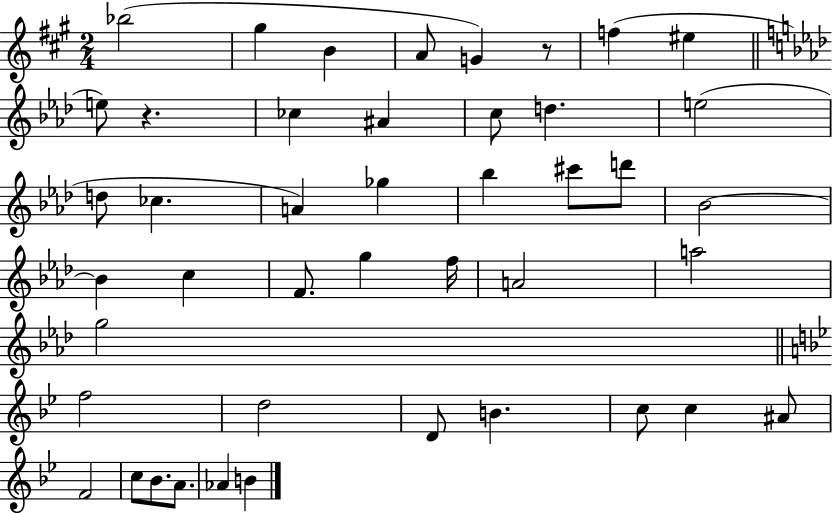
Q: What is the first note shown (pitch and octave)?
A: Bb5